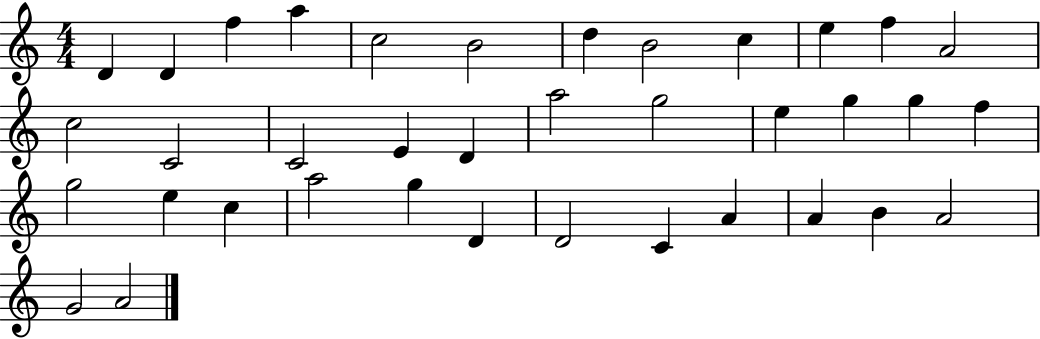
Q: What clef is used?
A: treble